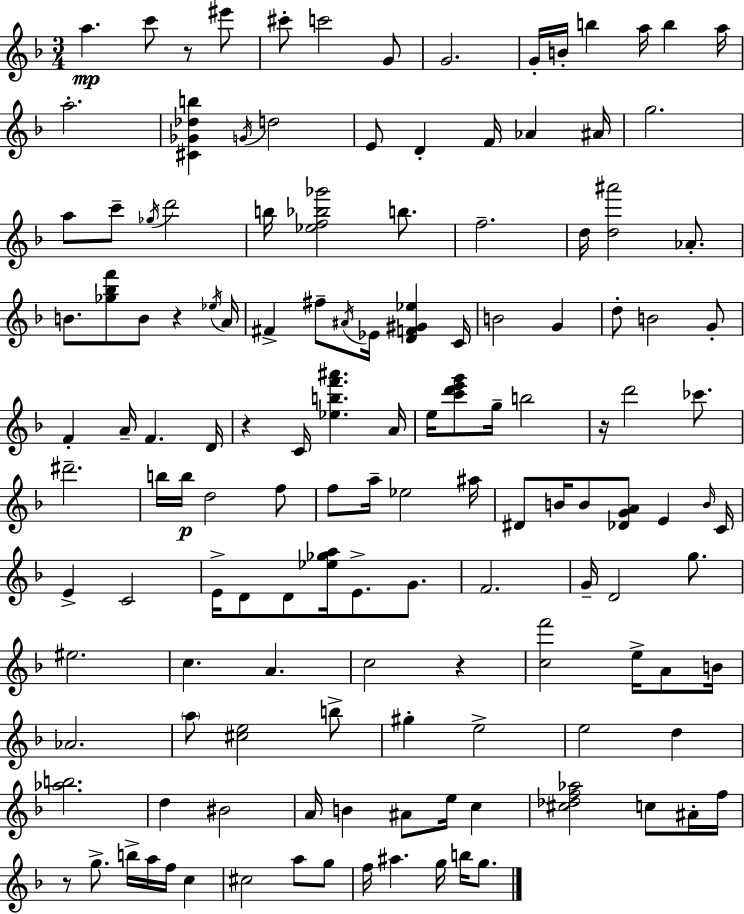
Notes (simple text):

A5/q. C6/e R/e E#6/e C#6/e C6/h G4/e G4/h. G4/s B4/s B5/q A5/s B5/q A5/s A5/h. [C#4,Gb4,Db5,B5]/q {G4/s} D5/h E4/e D4/q F4/s Ab4/q A#4/s G5/h. A5/e C6/e {Gb5/s} D6/h B5/s [Eb5,F5,Bb5,Gb6]/h B5/e. F5/h. D5/s [D5,A#6]/h Ab4/e. B4/e. [Gb5,Bb5,F6]/e B4/e R/q {Eb5/s} A4/s F#4/q F#5/e {A#4/s} Eb4/s [D4,F4,G#4,Eb5]/q C4/s B4/h G4/q D5/e B4/h G4/e F4/q A4/s F4/q. D4/s R/q C4/s [Eb5,B5,F6,A#6]/q. A4/s E5/s [C6,D6,E6,G6]/e G5/s B5/h R/s D6/h Cb6/e. D#6/h. B5/s B5/s D5/h F5/e F5/e A5/s Eb5/h A#5/s D#4/e B4/s B4/e [Db4,G4,A4]/e E4/q {B4/s} C4/s E4/q C4/h E4/s D4/e D4/e [Eb5,Gb5,A5]/s E4/e. G4/e. F4/h. G4/s D4/h G5/e. E#5/h. C5/q. A4/q. C5/h R/q [C5,F6]/h E5/s A4/e B4/s Ab4/h. A5/e [C#5,E5]/h B5/e G#5/q E5/h E5/h D5/q [Ab5,B5]/h. D5/q B#4/h A4/s B4/q A#4/e E5/s C5/q [C#5,Db5,F5,Ab5]/h C5/e A#4/s F5/s R/e G5/e. B5/s A5/s F5/s C5/q C#5/h A5/e G5/e F5/s A#5/q. G5/s B5/s G5/e.